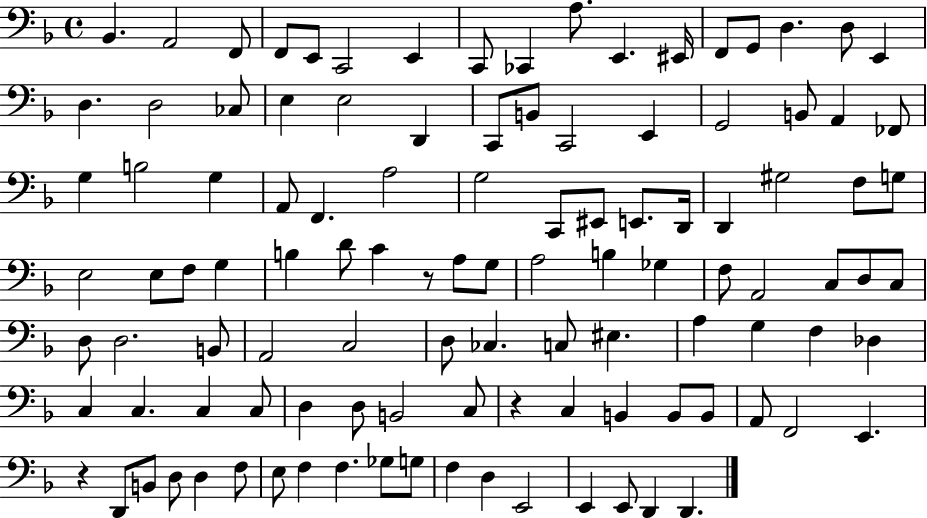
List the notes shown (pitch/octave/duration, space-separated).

Bb2/q. A2/h F2/e F2/e E2/e C2/h E2/q C2/e Cb2/q A3/e. E2/q. E#2/s F2/e G2/e D3/q. D3/e E2/q D3/q. D3/h Cb3/e E3/q E3/h D2/q C2/e B2/e C2/h E2/q G2/h B2/e A2/q Fb2/e G3/q B3/h G3/q A2/e F2/q. A3/h G3/h C2/e E#2/e E2/e. D2/s D2/q G#3/h F3/e G3/e E3/h E3/e F3/e G3/q B3/q D4/e C4/q R/e A3/e G3/e A3/h B3/q Gb3/q F3/e A2/h C3/e D3/e C3/e D3/e D3/h. B2/e A2/h C3/h D3/e Cb3/q. C3/e E#3/q. A3/q G3/q F3/q Db3/q C3/q C3/q. C3/q C3/e D3/q D3/e B2/h C3/e R/q C3/q B2/q B2/e B2/e A2/e F2/h E2/q. R/q D2/e B2/e D3/e D3/q F3/e E3/e F3/q F3/q. Gb3/e G3/e F3/q D3/q E2/h E2/q E2/e D2/q D2/q.